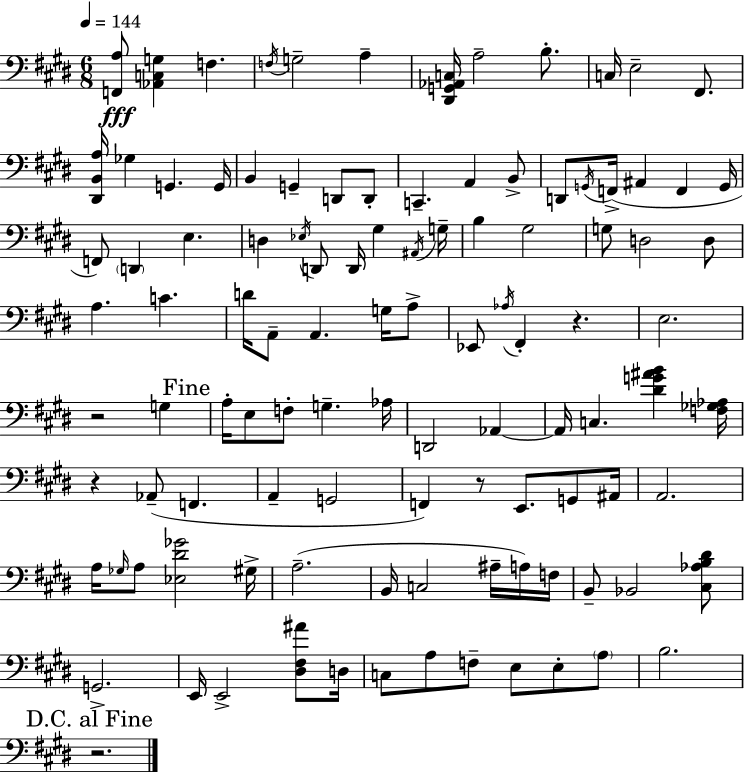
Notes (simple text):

[F2,A3]/e [Ab2,C3,G3]/q F3/q. {F3/s} G3/h A3/q [D#2,G2,Ab2,C3]/s A3/h B3/e. C3/s E3/h F#2/e. [D#2,B2,A3]/s Gb3/q G2/q. G2/s B2/q G2/q D2/e D2/e C2/q. A2/q B2/e D2/e {G2/s} F2/s A#2/q F2/q G2/s F2/e D2/q E3/q. D3/q {Eb3/s} D2/e D2/s G#3/q {A#2/s} G3/s B3/q G#3/h G3/e D3/h D3/e A3/q. C4/q. D4/s A2/e A2/q. G3/s A3/e Eb2/e {Ab3/s} F#2/q R/q. E3/h. R/h G3/q A3/s E3/e F3/e G3/q. Ab3/s D2/h Ab2/q Ab2/s C3/q. [D#4,G4,A#4,B4]/q [F3,Gb3,Ab3]/s R/q Ab2/e F2/q. A2/q G2/h F2/q R/e E2/e. G2/e A#2/s A2/h. A3/s {Gb3/s} A3/e [Eb3,D#4,Gb4]/h G#3/s A3/h. B2/s C3/h A#3/s A3/s F3/s B2/e Bb2/h [C#3,Ab3,B3,D#4]/e G2/h. E2/s E2/h [D#3,F#3,A#4]/e D3/s C3/e A3/e F3/e E3/e E3/e A3/e B3/h. R/h.